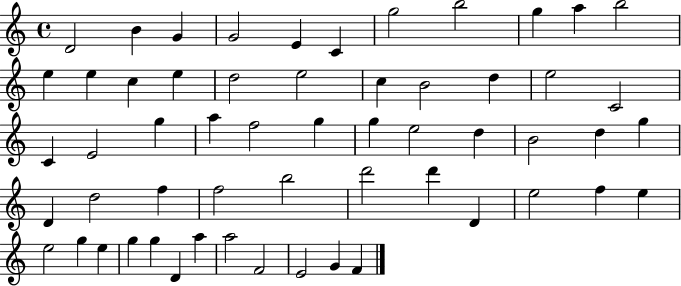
X:1
T:
M:C
L:1/8
K:C
D4 B2 G2 | G4 E2 C2 | g4 b4 | g2 a2 b4 |
e2 e2 c2 e2 | d4 e4 | c2 B4 d2 | e4 C4 |
C2 E4 g2 | a2 f4 g2 | g2 e4 d2 | B4 d2 g2 |
D2 d4 f2 | f4 b4 | d'4 d'2 D2 | e4 f2 e2 |
e4 g2 e2 | g2 g2 D2 a2 | a4 F4 | E4 G2 F2 |]